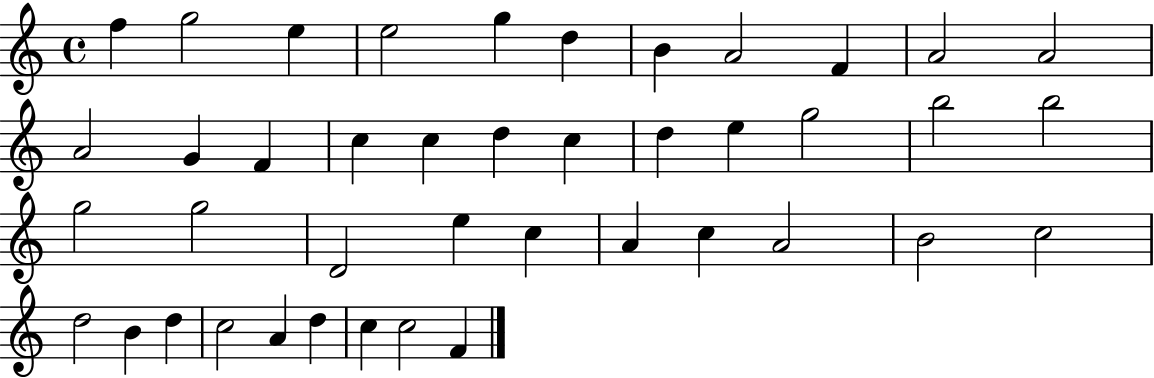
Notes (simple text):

F5/q G5/h E5/q E5/h G5/q D5/q B4/q A4/h F4/q A4/h A4/h A4/h G4/q F4/q C5/q C5/q D5/q C5/q D5/q E5/q G5/h B5/h B5/h G5/h G5/h D4/h E5/q C5/q A4/q C5/q A4/h B4/h C5/h D5/h B4/q D5/q C5/h A4/q D5/q C5/q C5/h F4/q